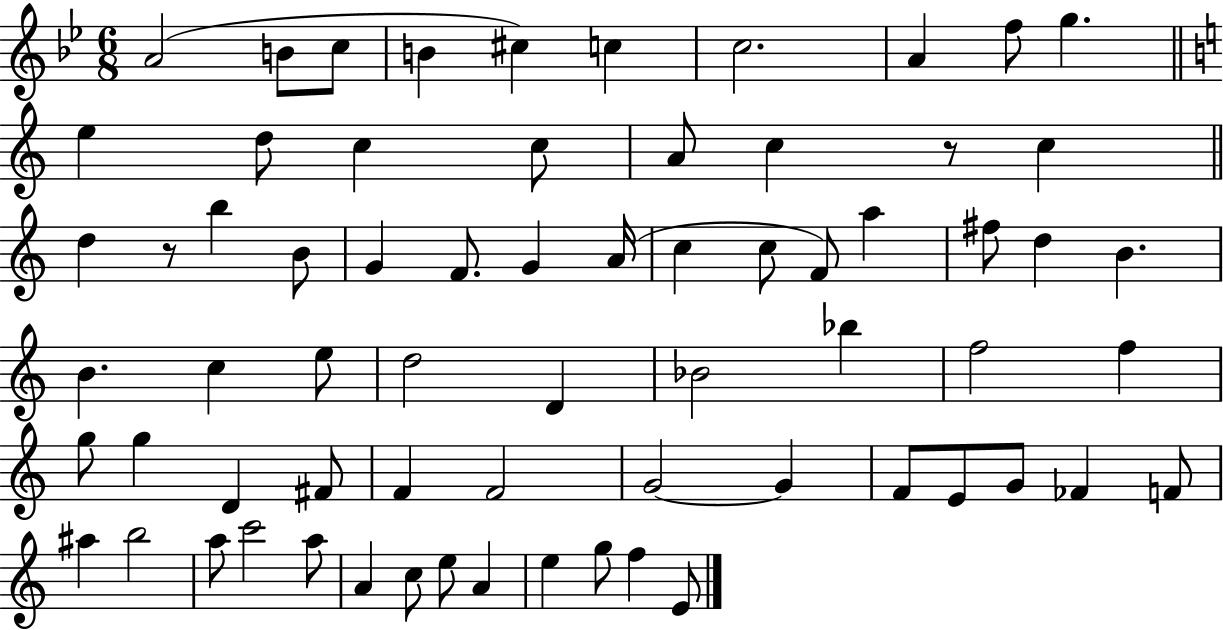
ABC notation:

X:1
T:
M:6/8
L:1/8
K:Bb
(A4 =B c | =B2 ^c2) =c2 | c6 | A2 f g3 ||
K:Am
e2 d c2 c | A c2 z c2 ||
K:C
d2 z b2 B | G2 F3/2 G2 (A/2 | c2 c F) a2 | ^f d2 B3 |
B3 c2 e | d4 D2 | _B4 _b2 | f4 f2 |
g g2 D2 ^F | F2 F4 | G4- G2 | F E G _F2 =F |
^a2 b4 | a c'4 a | A2 c e A2 | e2 g f2 E |]